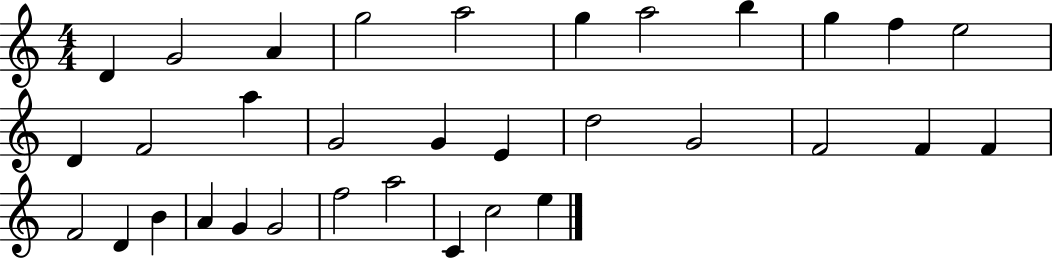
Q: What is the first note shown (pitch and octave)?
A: D4